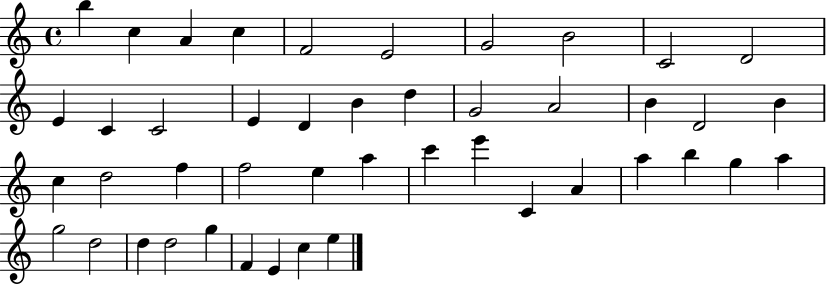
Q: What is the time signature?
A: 4/4